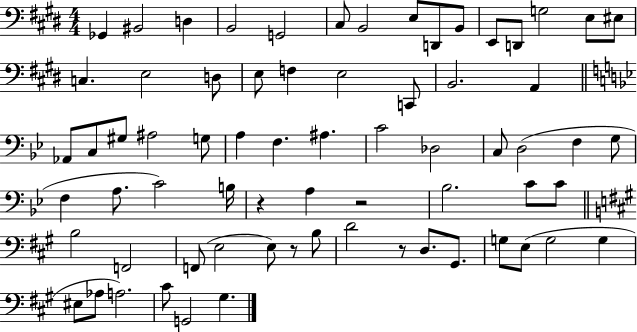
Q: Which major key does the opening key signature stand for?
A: E major